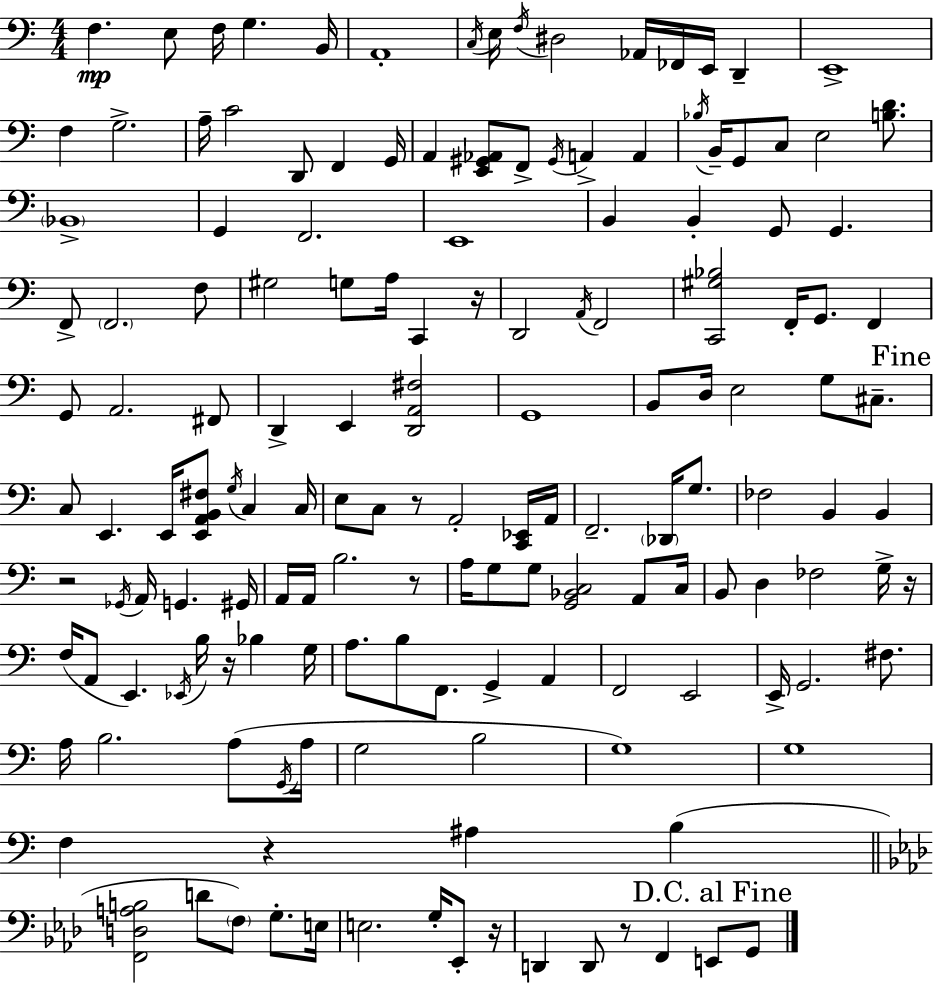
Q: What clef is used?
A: bass